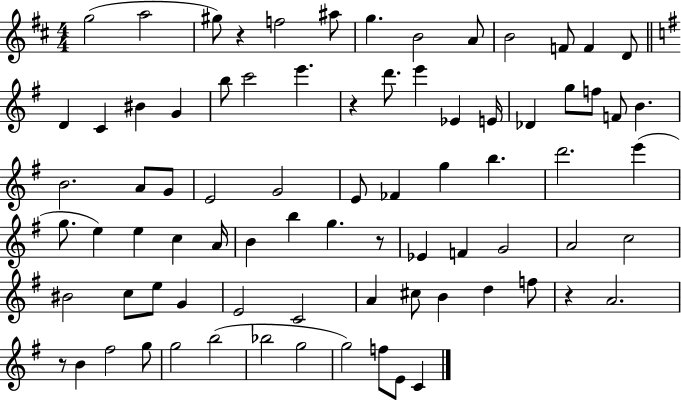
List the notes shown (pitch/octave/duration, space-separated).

G5/h A5/h G#5/e R/q F5/h A#5/e G5/q. B4/h A4/e B4/h F4/e F4/q D4/e D4/q C4/q B#4/q G4/q B5/e C6/h E6/q. R/q D6/e. E6/q Eb4/q E4/s Db4/q G5/e F5/e F4/e B4/q. B4/h. A4/e G4/e E4/h G4/h E4/e Fb4/q G5/q B5/q. D6/h. E6/q G5/e. E5/q E5/q C5/q A4/s B4/q B5/q G5/q. R/e Eb4/q F4/q G4/h A4/h C5/h B#4/h C5/e E5/e G4/q E4/h C4/h A4/q C#5/e B4/q D5/q F5/e R/q A4/h. R/e B4/q F#5/h G5/e G5/h B5/h Bb5/h G5/h G5/h F5/e E4/e C4/q